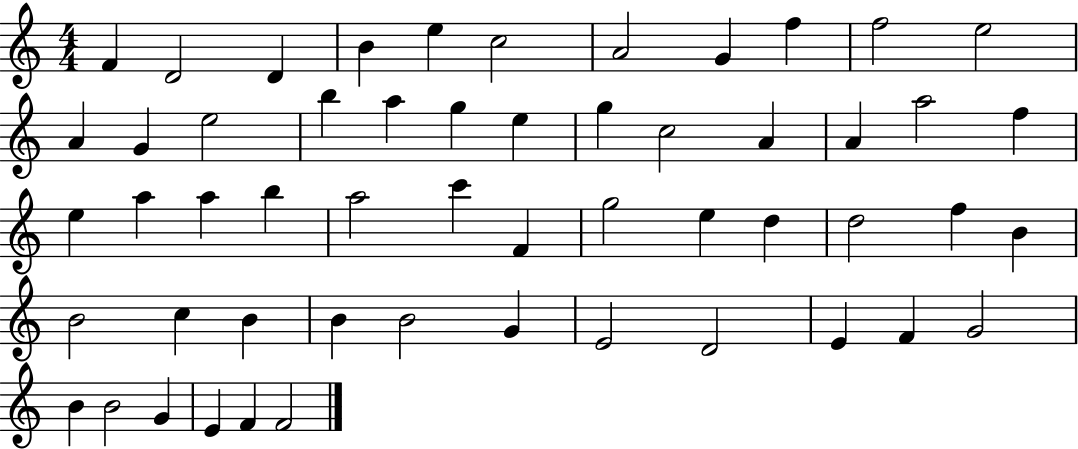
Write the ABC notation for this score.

X:1
T:
M:4/4
L:1/8
K:C
F2 D4 D2 | B2 e2 c4 | A4 G2 f2 | f4 e4 |
A2 G2 e4 | b2 a2 g2 e2 | g2 c4 A2 | A2 a4 f2 |
e2 a2 a2 b2 | a4 c'2 F2 | g4 e2 d2 | d4 f2 B2 |
B4 c2 B2 | B2 B4 G2 | E4 D4 | E2 F2 G4 |
B2 B4 G2 | E2 F2 F4 |]